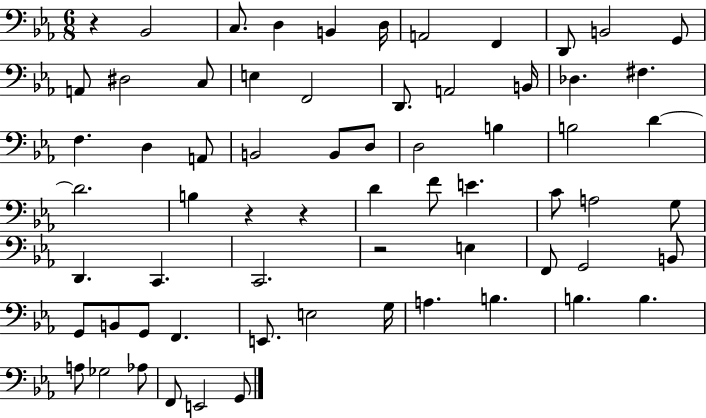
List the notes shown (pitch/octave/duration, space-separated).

R/q Bb2/h C3/e. D3/q B2/q D3/s A2/h F2/q D2/e B2/h G2/e A2/e D#3/h C3/e E3/q F2/h D2/e. A2/h B2/s Db3/q. F#3/q. F3/q. D3/q A2/e B2/h B2/e D3/e D3/h B3/q B3/h D4/q D4/h. B3/q R/q R/q D4/q F4/e E4/q. C4/e A3/h G3/e D2/q. C2/q. C2/h. R/h E3/q F2/e G2/h B2/e G2/e B2/e G2/e F2/q. E2/e. E3/h G3/s A3/q. B3/q. B3/q. B3/q. A3/e Gb3/h Ab3/e F2/e E2/h G2/e